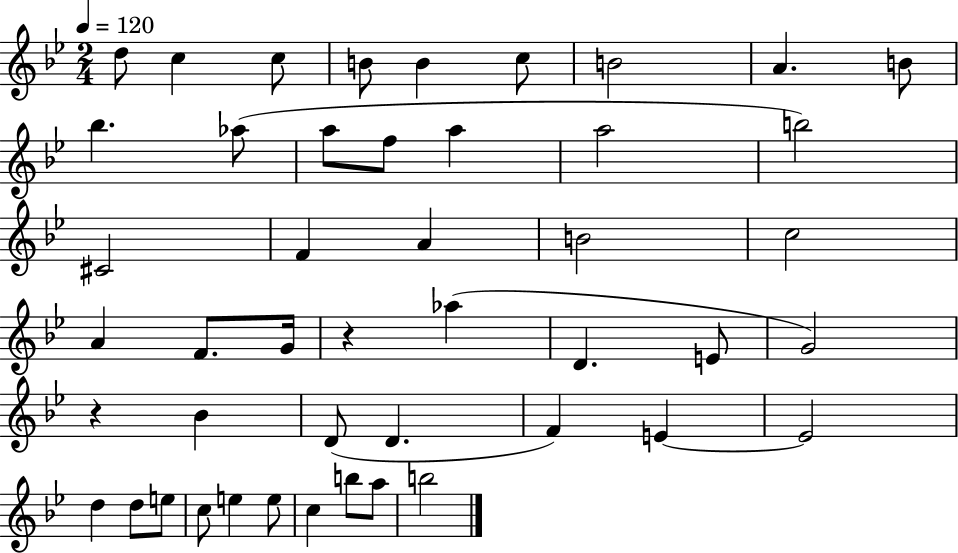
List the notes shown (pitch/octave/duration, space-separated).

D5/e C5/q C5/e B4/e B4/q C5/e B4/h A4/q. B4/e Bb5/q. Ab5/e A5/e F5/e A5/q A5/h B5/h C#4/h F4/q A4/q B4/h C5/h A4/q F4/e. G4/s R/q Ab5/q D4/q. E4/e G4/h R/q Bb4/q D4/e D4/q. F4/q E4/q E4/h D5/q D5/e E5/e C5/e E5/q E5/e C5/q B5/e A5/e B5/h